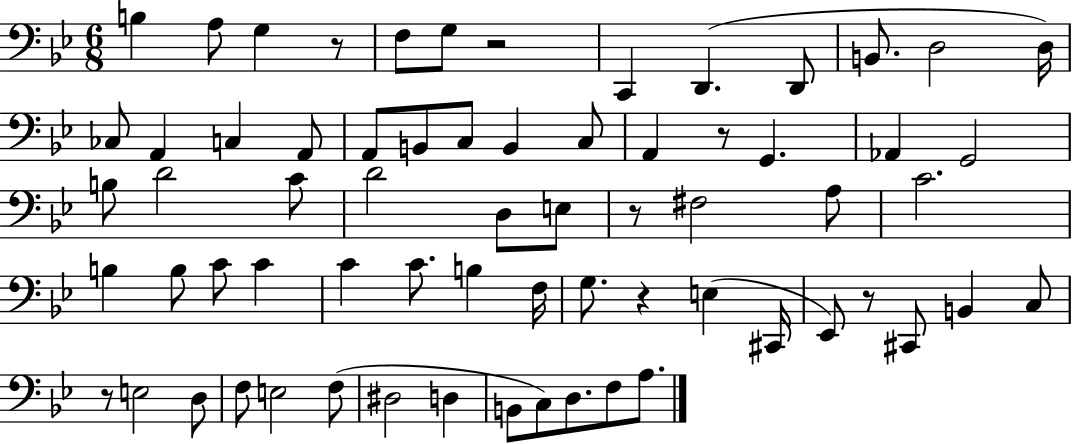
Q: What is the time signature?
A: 6/8